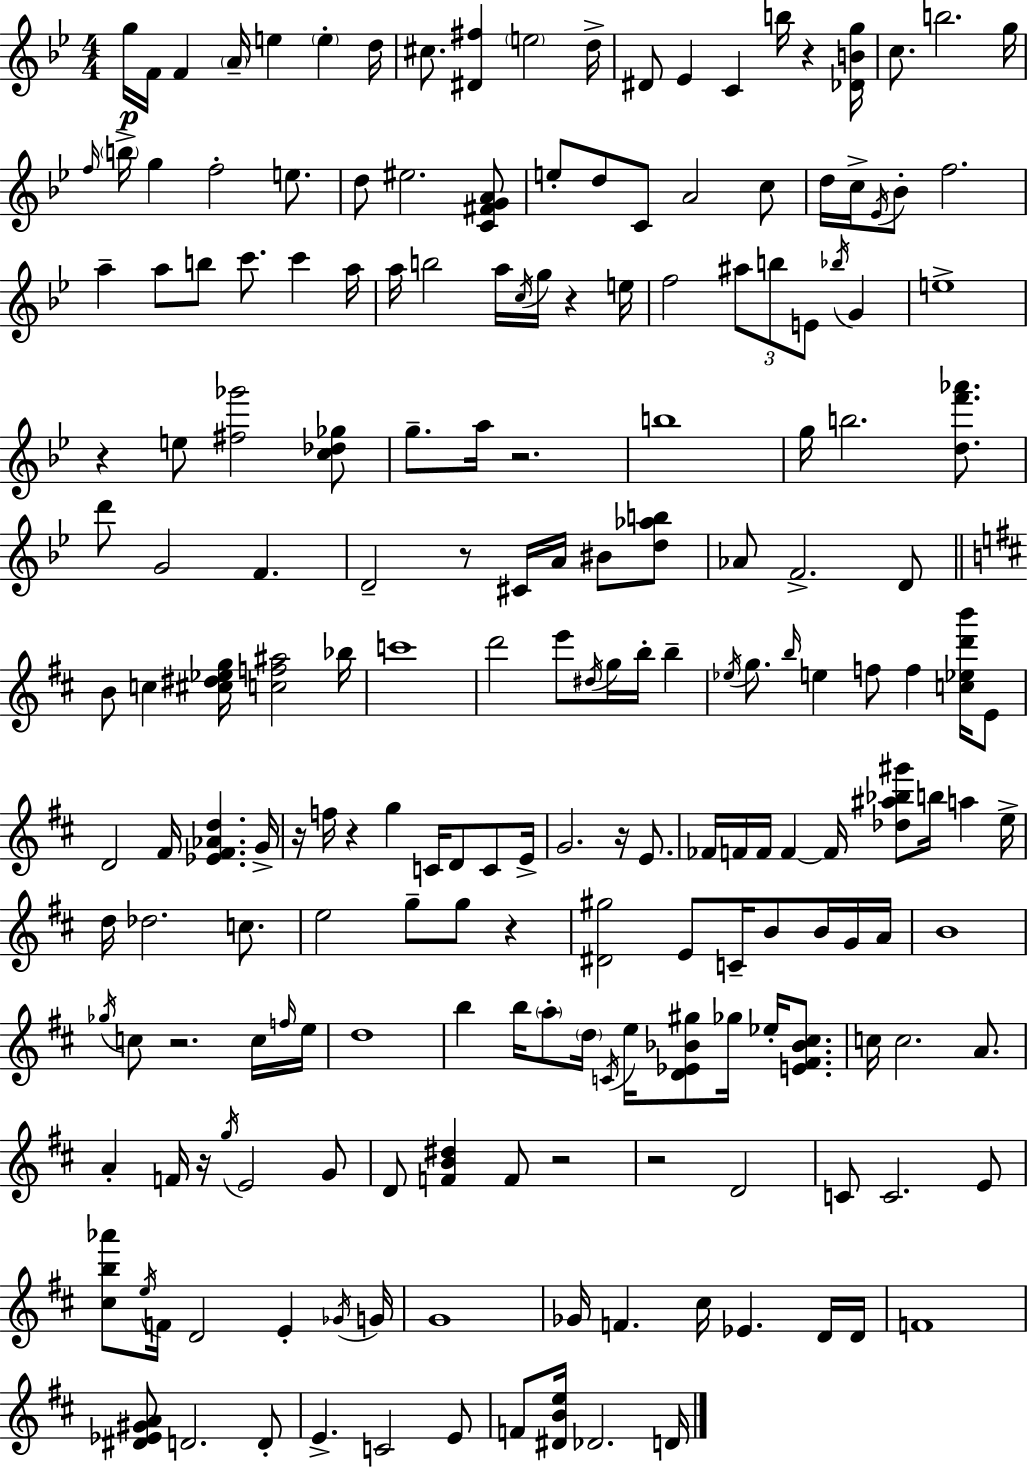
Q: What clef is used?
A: treble